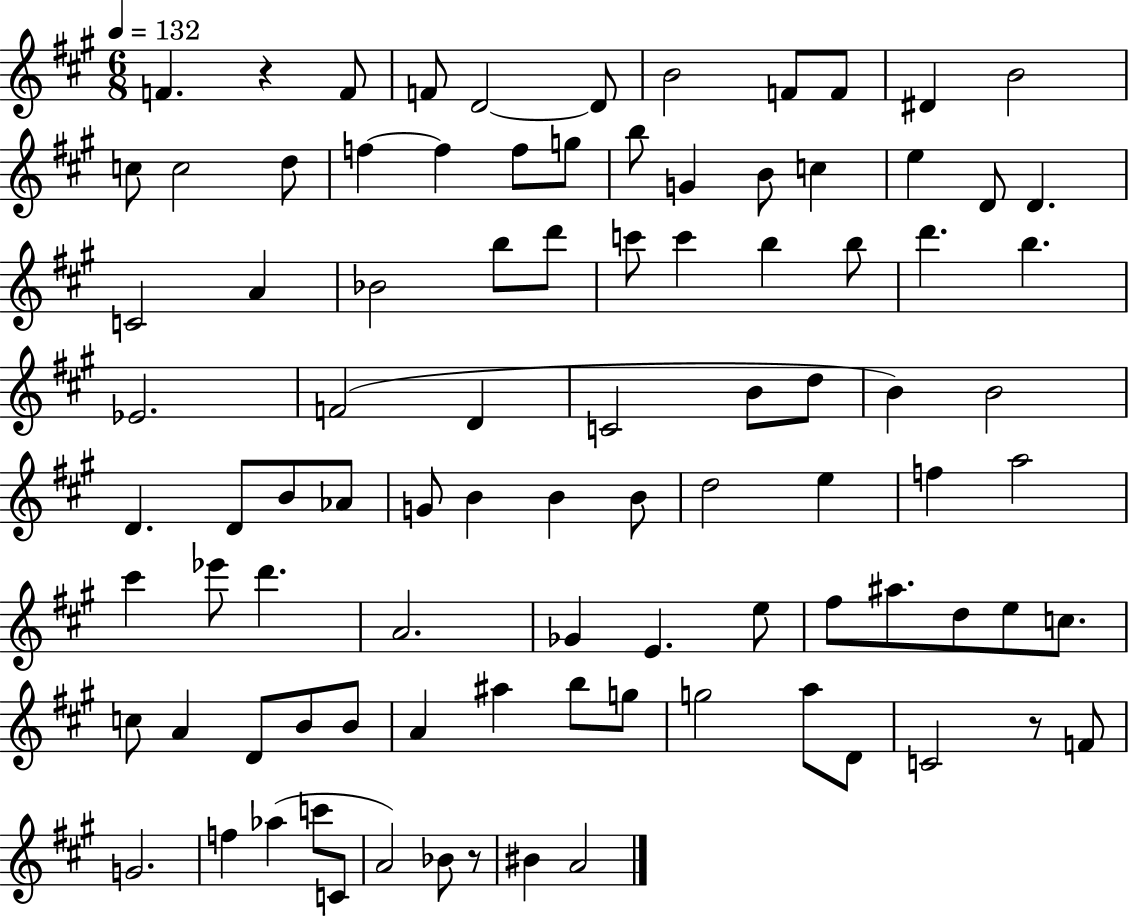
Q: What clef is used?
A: treble